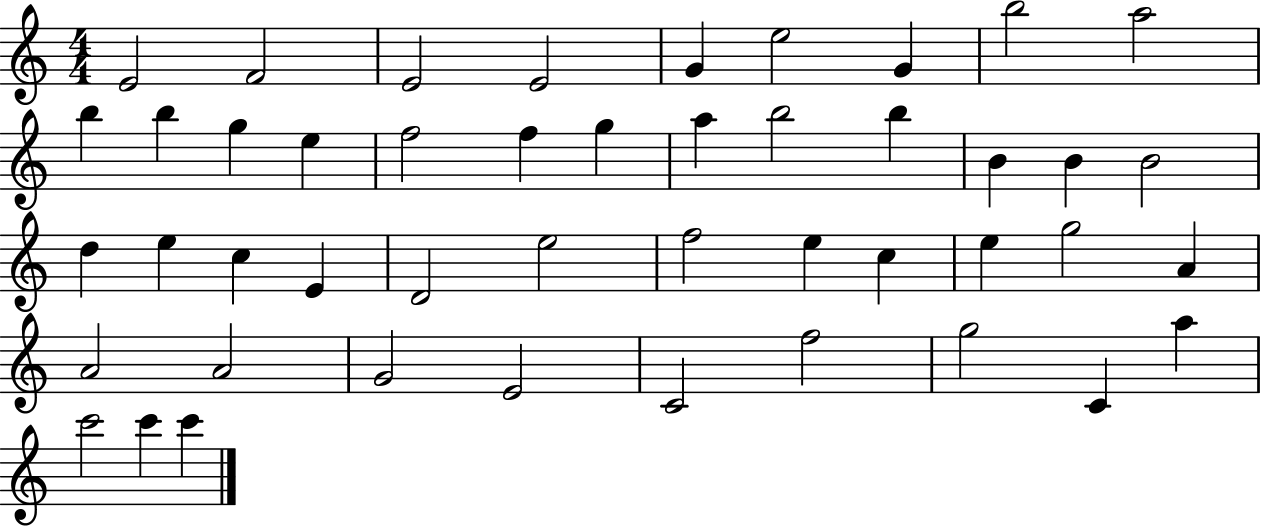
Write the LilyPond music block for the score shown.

{
  \clef treble
  \numericTimeSignature
  \time 4/4
  \key c \major
  e'2 f'2 | e'2 e'2 | g'4 e''2 g'4 | b''2 a''2 | \break b''4 b''4 g''4 e''4 | f''2 f''4 g''4 | a''4 b''2 b''4 | b'4 b'4 b'2 | \break d''4 e''4 c''4 e'4 | d'2 e''2 | f''2 e''4 c''4 | e''4 g''2 a'4 | \break a'2 a'2 | g'2 e'2 | c'2 f''2 | g''2 c'4 a''4 | \break c'''2 c'''4 c'''4 | \bar "|."
}